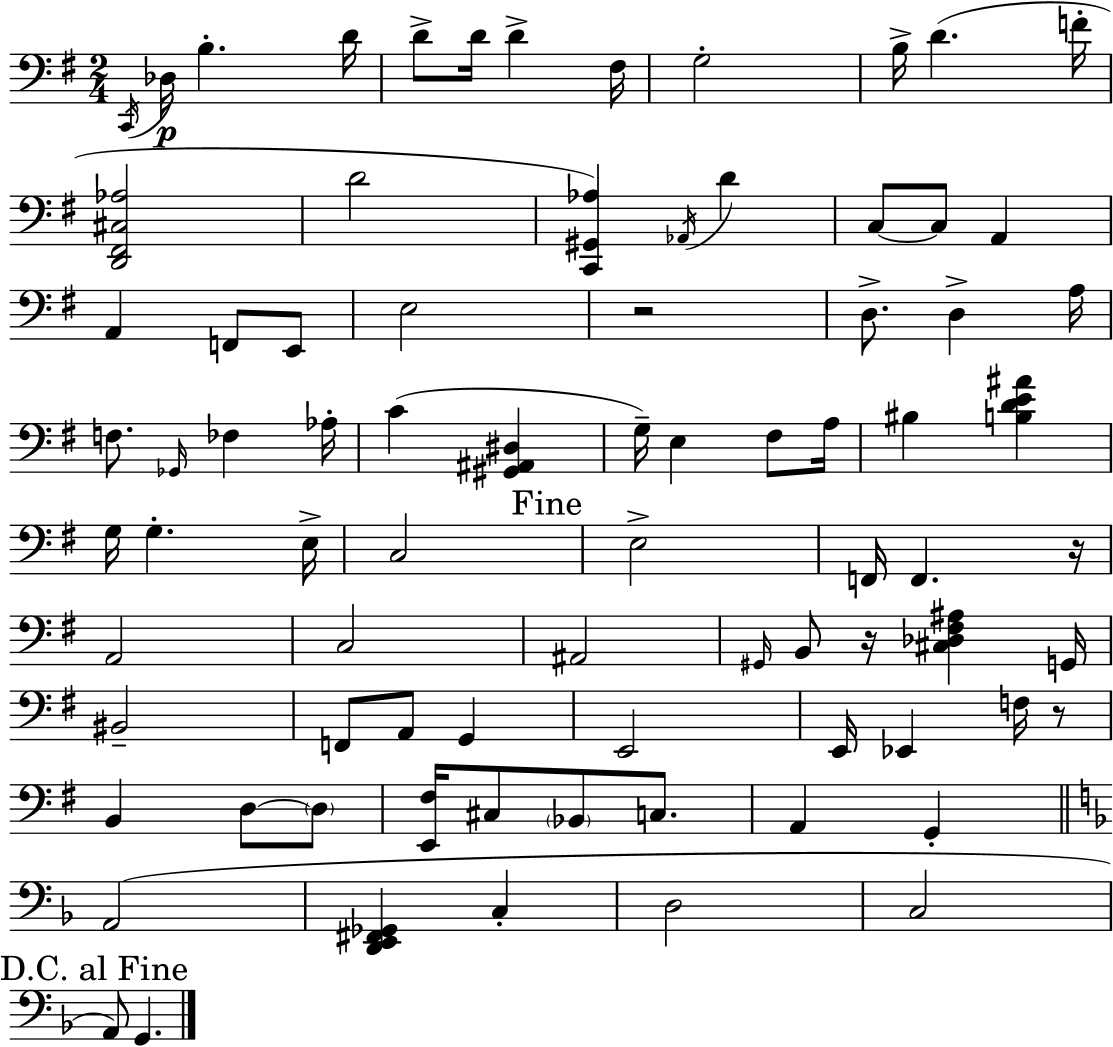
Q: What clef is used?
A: bass